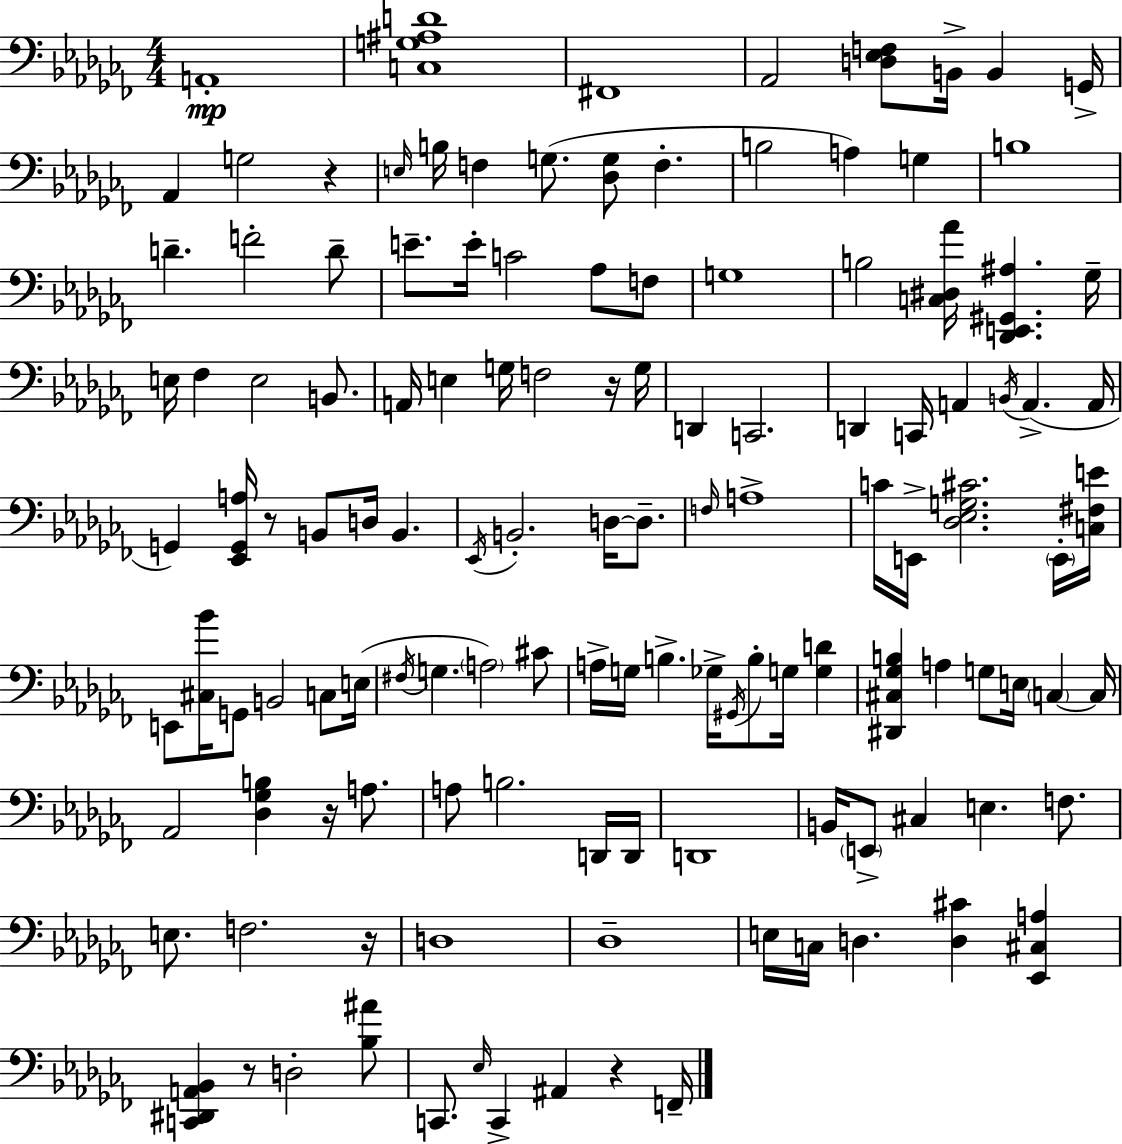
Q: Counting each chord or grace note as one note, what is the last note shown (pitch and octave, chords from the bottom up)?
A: F2